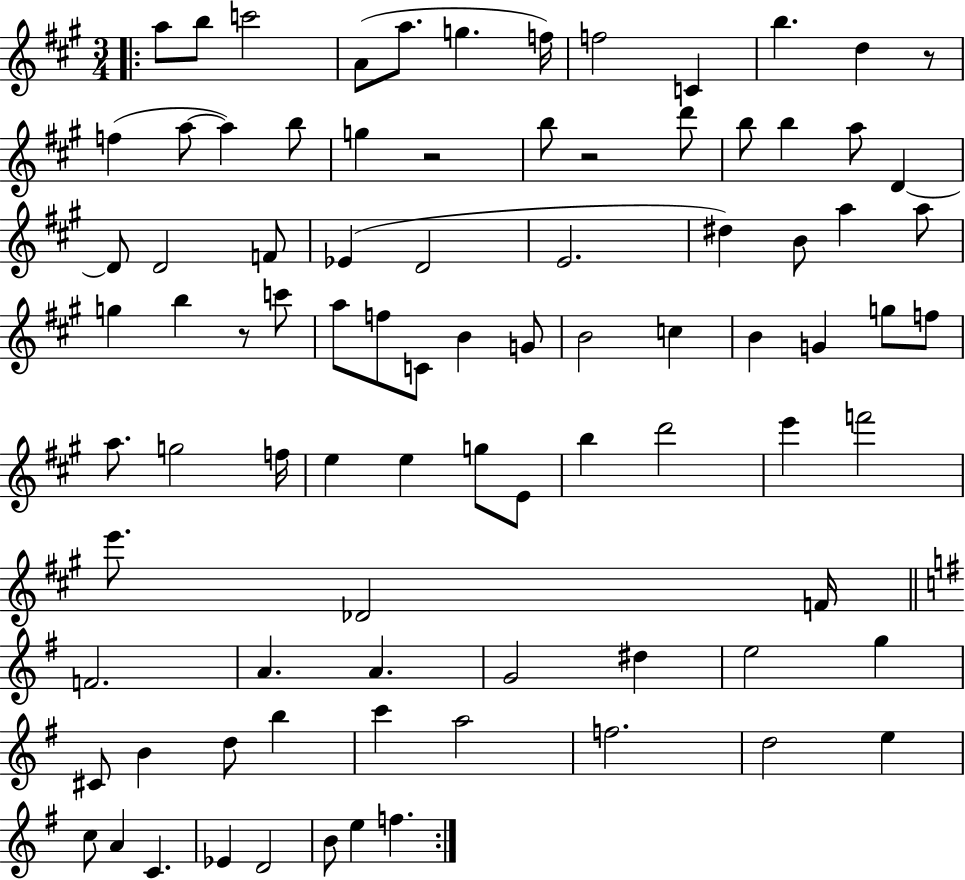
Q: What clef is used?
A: treble